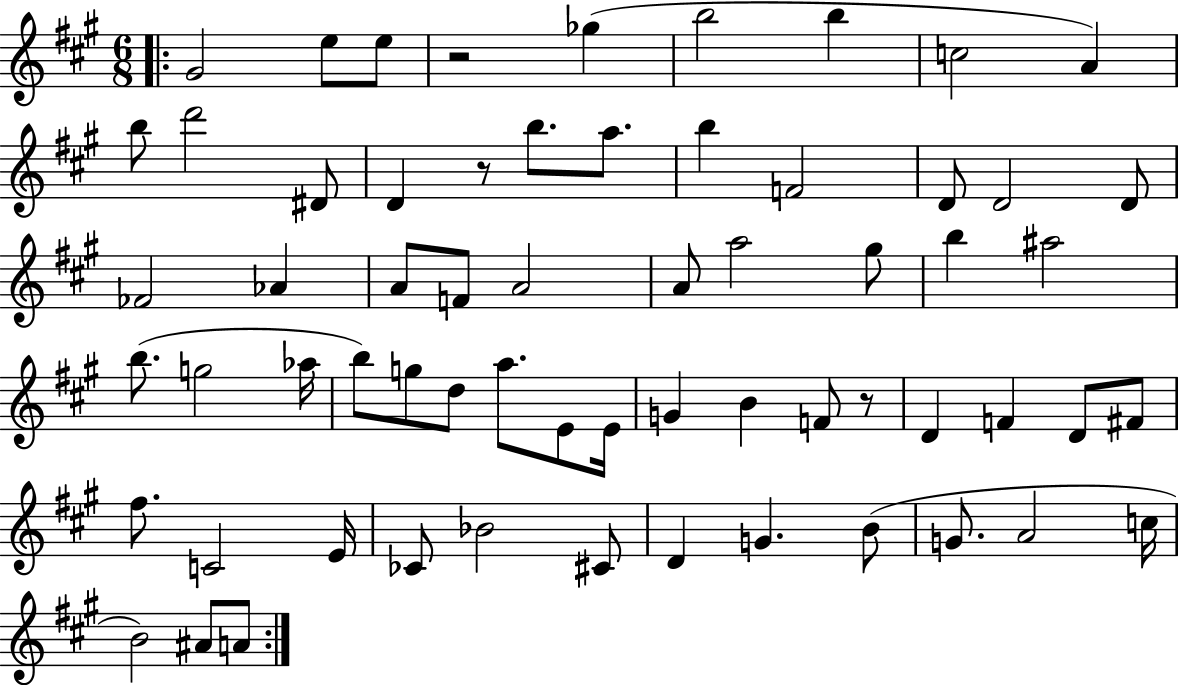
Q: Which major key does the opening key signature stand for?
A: A major